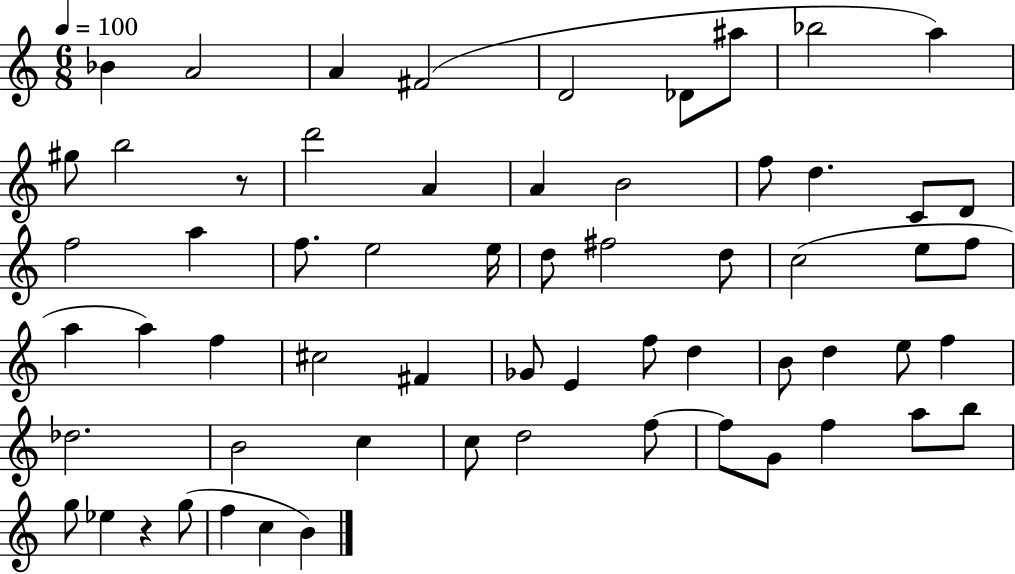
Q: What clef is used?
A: treble